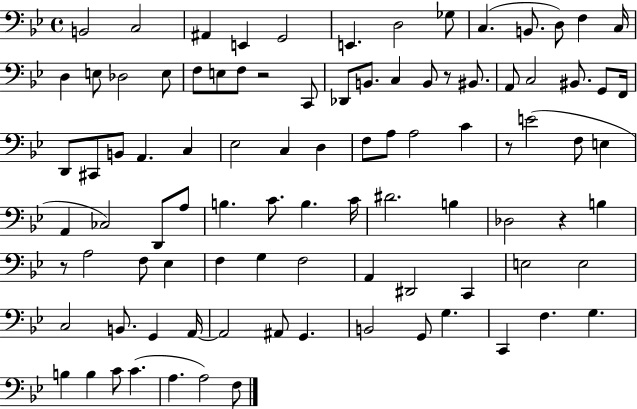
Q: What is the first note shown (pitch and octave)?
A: B2